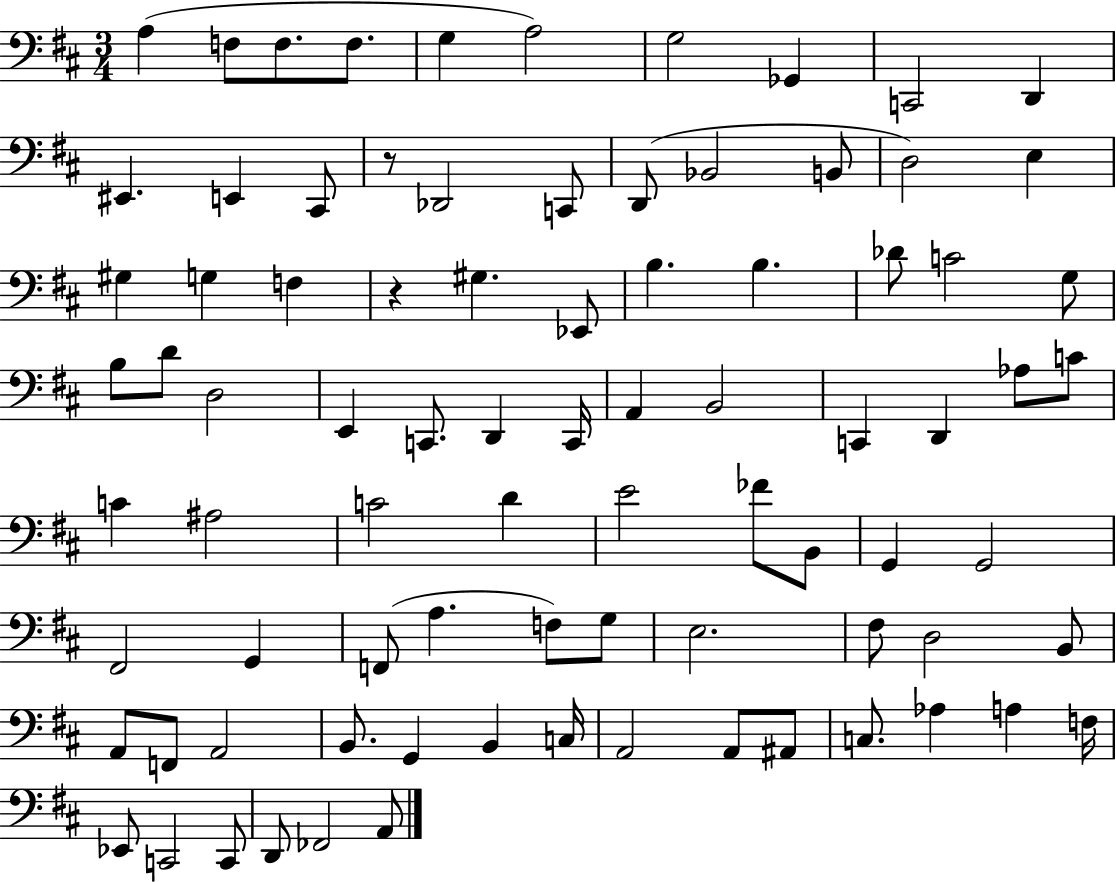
{
  \clef bass
  \numericTimeSignature
  \time 3/4
  \key d \major
  a4( f8 f8. f8. | g4 a2) | g2 ges,4 | c,2 d,4 | \break eis,4. e,4 cis,8 | r8 des,2 c,8 | d,8( bes,2 b,8 | d2) e4 | \break gis4 g4 f4 | r4 gis4. ees,8 | b4. b4. | des'8 c'2 g8 | \break b8 d'8 d2 | e,4 c,8. d,4 c,16 | a,4 b,2 | c,4 d,4 aes8 c'8 | \break c'4 ais2 | c'2 d'4 | e'2 fes'8 b,8 | g,4 g,2 | \break fis,2 g,4 | f,8( a4. f8) g8 | e2. | fis8 d2 b,8 | \break a,8 f,8 a,2 | b,8. g,4 b,4 c16 | a,2 a,8 ais,8 | c8. aes4 a4 f16 | \break ees,8 c,2 c,8 | d,8 fes,2 a,8 | \bar "|."
}